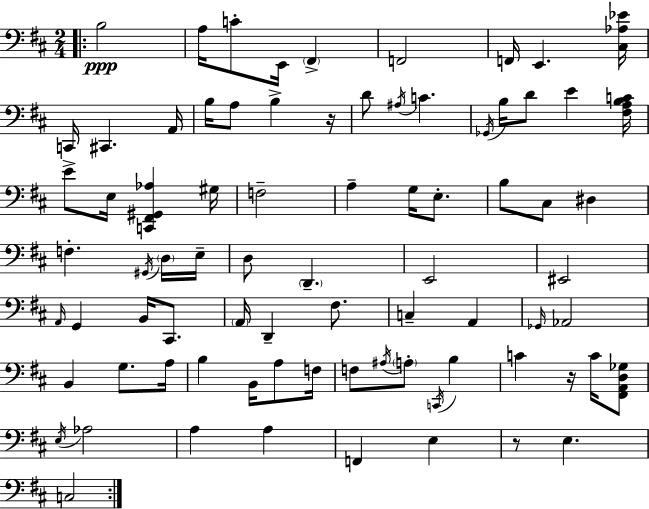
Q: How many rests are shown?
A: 3